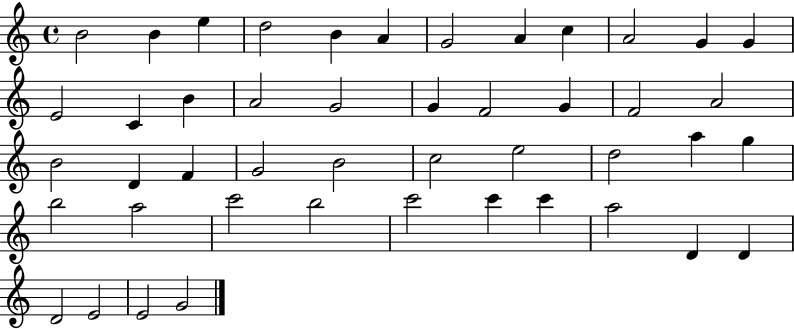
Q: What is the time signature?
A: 4/4